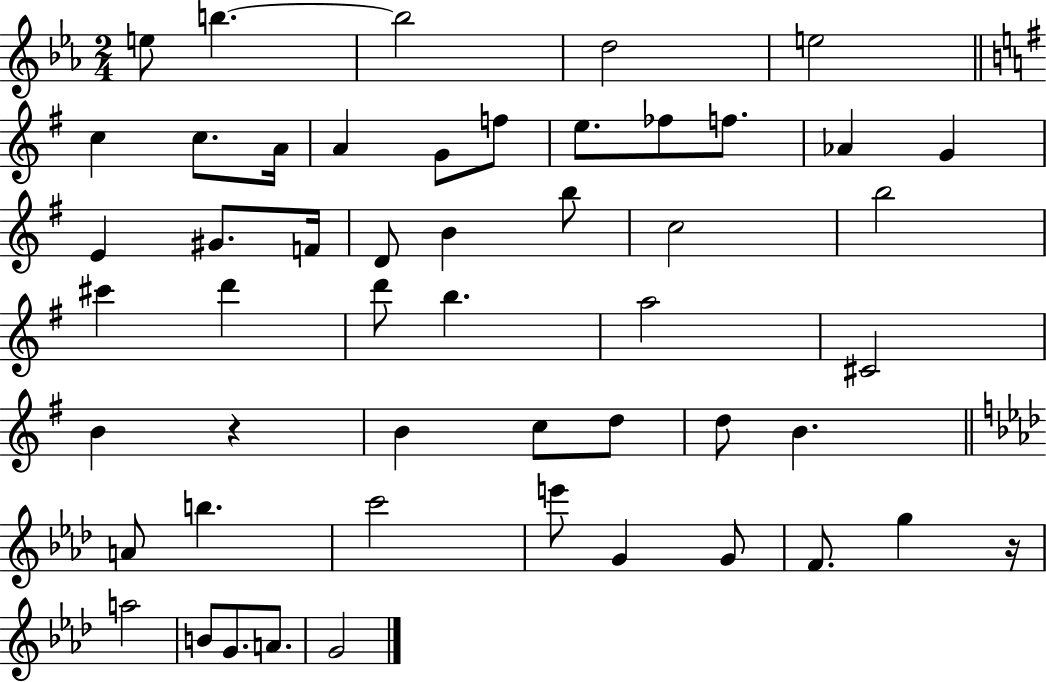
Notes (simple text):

E5/e B5/q. B5/h D5/h E5/h C5/q C5/e. A4/s A4/q G4/e F5/e E5/e. Fb5/e F5/e. Ab4/q G4/q E4/q G#4/e. F4/s D4/e B4/q B5/e C5/h B5/h C#6/q D6/q D6/e B5/q. A5/h C#4/h B4/q R/q B4/q C5/e D5/e D5/e B4/q. A4/e B5/q. C6/h E6/e G4/q G4/e F4/e. G5/q R/s A5/h B4/e G4/e. A4/e. G4/h